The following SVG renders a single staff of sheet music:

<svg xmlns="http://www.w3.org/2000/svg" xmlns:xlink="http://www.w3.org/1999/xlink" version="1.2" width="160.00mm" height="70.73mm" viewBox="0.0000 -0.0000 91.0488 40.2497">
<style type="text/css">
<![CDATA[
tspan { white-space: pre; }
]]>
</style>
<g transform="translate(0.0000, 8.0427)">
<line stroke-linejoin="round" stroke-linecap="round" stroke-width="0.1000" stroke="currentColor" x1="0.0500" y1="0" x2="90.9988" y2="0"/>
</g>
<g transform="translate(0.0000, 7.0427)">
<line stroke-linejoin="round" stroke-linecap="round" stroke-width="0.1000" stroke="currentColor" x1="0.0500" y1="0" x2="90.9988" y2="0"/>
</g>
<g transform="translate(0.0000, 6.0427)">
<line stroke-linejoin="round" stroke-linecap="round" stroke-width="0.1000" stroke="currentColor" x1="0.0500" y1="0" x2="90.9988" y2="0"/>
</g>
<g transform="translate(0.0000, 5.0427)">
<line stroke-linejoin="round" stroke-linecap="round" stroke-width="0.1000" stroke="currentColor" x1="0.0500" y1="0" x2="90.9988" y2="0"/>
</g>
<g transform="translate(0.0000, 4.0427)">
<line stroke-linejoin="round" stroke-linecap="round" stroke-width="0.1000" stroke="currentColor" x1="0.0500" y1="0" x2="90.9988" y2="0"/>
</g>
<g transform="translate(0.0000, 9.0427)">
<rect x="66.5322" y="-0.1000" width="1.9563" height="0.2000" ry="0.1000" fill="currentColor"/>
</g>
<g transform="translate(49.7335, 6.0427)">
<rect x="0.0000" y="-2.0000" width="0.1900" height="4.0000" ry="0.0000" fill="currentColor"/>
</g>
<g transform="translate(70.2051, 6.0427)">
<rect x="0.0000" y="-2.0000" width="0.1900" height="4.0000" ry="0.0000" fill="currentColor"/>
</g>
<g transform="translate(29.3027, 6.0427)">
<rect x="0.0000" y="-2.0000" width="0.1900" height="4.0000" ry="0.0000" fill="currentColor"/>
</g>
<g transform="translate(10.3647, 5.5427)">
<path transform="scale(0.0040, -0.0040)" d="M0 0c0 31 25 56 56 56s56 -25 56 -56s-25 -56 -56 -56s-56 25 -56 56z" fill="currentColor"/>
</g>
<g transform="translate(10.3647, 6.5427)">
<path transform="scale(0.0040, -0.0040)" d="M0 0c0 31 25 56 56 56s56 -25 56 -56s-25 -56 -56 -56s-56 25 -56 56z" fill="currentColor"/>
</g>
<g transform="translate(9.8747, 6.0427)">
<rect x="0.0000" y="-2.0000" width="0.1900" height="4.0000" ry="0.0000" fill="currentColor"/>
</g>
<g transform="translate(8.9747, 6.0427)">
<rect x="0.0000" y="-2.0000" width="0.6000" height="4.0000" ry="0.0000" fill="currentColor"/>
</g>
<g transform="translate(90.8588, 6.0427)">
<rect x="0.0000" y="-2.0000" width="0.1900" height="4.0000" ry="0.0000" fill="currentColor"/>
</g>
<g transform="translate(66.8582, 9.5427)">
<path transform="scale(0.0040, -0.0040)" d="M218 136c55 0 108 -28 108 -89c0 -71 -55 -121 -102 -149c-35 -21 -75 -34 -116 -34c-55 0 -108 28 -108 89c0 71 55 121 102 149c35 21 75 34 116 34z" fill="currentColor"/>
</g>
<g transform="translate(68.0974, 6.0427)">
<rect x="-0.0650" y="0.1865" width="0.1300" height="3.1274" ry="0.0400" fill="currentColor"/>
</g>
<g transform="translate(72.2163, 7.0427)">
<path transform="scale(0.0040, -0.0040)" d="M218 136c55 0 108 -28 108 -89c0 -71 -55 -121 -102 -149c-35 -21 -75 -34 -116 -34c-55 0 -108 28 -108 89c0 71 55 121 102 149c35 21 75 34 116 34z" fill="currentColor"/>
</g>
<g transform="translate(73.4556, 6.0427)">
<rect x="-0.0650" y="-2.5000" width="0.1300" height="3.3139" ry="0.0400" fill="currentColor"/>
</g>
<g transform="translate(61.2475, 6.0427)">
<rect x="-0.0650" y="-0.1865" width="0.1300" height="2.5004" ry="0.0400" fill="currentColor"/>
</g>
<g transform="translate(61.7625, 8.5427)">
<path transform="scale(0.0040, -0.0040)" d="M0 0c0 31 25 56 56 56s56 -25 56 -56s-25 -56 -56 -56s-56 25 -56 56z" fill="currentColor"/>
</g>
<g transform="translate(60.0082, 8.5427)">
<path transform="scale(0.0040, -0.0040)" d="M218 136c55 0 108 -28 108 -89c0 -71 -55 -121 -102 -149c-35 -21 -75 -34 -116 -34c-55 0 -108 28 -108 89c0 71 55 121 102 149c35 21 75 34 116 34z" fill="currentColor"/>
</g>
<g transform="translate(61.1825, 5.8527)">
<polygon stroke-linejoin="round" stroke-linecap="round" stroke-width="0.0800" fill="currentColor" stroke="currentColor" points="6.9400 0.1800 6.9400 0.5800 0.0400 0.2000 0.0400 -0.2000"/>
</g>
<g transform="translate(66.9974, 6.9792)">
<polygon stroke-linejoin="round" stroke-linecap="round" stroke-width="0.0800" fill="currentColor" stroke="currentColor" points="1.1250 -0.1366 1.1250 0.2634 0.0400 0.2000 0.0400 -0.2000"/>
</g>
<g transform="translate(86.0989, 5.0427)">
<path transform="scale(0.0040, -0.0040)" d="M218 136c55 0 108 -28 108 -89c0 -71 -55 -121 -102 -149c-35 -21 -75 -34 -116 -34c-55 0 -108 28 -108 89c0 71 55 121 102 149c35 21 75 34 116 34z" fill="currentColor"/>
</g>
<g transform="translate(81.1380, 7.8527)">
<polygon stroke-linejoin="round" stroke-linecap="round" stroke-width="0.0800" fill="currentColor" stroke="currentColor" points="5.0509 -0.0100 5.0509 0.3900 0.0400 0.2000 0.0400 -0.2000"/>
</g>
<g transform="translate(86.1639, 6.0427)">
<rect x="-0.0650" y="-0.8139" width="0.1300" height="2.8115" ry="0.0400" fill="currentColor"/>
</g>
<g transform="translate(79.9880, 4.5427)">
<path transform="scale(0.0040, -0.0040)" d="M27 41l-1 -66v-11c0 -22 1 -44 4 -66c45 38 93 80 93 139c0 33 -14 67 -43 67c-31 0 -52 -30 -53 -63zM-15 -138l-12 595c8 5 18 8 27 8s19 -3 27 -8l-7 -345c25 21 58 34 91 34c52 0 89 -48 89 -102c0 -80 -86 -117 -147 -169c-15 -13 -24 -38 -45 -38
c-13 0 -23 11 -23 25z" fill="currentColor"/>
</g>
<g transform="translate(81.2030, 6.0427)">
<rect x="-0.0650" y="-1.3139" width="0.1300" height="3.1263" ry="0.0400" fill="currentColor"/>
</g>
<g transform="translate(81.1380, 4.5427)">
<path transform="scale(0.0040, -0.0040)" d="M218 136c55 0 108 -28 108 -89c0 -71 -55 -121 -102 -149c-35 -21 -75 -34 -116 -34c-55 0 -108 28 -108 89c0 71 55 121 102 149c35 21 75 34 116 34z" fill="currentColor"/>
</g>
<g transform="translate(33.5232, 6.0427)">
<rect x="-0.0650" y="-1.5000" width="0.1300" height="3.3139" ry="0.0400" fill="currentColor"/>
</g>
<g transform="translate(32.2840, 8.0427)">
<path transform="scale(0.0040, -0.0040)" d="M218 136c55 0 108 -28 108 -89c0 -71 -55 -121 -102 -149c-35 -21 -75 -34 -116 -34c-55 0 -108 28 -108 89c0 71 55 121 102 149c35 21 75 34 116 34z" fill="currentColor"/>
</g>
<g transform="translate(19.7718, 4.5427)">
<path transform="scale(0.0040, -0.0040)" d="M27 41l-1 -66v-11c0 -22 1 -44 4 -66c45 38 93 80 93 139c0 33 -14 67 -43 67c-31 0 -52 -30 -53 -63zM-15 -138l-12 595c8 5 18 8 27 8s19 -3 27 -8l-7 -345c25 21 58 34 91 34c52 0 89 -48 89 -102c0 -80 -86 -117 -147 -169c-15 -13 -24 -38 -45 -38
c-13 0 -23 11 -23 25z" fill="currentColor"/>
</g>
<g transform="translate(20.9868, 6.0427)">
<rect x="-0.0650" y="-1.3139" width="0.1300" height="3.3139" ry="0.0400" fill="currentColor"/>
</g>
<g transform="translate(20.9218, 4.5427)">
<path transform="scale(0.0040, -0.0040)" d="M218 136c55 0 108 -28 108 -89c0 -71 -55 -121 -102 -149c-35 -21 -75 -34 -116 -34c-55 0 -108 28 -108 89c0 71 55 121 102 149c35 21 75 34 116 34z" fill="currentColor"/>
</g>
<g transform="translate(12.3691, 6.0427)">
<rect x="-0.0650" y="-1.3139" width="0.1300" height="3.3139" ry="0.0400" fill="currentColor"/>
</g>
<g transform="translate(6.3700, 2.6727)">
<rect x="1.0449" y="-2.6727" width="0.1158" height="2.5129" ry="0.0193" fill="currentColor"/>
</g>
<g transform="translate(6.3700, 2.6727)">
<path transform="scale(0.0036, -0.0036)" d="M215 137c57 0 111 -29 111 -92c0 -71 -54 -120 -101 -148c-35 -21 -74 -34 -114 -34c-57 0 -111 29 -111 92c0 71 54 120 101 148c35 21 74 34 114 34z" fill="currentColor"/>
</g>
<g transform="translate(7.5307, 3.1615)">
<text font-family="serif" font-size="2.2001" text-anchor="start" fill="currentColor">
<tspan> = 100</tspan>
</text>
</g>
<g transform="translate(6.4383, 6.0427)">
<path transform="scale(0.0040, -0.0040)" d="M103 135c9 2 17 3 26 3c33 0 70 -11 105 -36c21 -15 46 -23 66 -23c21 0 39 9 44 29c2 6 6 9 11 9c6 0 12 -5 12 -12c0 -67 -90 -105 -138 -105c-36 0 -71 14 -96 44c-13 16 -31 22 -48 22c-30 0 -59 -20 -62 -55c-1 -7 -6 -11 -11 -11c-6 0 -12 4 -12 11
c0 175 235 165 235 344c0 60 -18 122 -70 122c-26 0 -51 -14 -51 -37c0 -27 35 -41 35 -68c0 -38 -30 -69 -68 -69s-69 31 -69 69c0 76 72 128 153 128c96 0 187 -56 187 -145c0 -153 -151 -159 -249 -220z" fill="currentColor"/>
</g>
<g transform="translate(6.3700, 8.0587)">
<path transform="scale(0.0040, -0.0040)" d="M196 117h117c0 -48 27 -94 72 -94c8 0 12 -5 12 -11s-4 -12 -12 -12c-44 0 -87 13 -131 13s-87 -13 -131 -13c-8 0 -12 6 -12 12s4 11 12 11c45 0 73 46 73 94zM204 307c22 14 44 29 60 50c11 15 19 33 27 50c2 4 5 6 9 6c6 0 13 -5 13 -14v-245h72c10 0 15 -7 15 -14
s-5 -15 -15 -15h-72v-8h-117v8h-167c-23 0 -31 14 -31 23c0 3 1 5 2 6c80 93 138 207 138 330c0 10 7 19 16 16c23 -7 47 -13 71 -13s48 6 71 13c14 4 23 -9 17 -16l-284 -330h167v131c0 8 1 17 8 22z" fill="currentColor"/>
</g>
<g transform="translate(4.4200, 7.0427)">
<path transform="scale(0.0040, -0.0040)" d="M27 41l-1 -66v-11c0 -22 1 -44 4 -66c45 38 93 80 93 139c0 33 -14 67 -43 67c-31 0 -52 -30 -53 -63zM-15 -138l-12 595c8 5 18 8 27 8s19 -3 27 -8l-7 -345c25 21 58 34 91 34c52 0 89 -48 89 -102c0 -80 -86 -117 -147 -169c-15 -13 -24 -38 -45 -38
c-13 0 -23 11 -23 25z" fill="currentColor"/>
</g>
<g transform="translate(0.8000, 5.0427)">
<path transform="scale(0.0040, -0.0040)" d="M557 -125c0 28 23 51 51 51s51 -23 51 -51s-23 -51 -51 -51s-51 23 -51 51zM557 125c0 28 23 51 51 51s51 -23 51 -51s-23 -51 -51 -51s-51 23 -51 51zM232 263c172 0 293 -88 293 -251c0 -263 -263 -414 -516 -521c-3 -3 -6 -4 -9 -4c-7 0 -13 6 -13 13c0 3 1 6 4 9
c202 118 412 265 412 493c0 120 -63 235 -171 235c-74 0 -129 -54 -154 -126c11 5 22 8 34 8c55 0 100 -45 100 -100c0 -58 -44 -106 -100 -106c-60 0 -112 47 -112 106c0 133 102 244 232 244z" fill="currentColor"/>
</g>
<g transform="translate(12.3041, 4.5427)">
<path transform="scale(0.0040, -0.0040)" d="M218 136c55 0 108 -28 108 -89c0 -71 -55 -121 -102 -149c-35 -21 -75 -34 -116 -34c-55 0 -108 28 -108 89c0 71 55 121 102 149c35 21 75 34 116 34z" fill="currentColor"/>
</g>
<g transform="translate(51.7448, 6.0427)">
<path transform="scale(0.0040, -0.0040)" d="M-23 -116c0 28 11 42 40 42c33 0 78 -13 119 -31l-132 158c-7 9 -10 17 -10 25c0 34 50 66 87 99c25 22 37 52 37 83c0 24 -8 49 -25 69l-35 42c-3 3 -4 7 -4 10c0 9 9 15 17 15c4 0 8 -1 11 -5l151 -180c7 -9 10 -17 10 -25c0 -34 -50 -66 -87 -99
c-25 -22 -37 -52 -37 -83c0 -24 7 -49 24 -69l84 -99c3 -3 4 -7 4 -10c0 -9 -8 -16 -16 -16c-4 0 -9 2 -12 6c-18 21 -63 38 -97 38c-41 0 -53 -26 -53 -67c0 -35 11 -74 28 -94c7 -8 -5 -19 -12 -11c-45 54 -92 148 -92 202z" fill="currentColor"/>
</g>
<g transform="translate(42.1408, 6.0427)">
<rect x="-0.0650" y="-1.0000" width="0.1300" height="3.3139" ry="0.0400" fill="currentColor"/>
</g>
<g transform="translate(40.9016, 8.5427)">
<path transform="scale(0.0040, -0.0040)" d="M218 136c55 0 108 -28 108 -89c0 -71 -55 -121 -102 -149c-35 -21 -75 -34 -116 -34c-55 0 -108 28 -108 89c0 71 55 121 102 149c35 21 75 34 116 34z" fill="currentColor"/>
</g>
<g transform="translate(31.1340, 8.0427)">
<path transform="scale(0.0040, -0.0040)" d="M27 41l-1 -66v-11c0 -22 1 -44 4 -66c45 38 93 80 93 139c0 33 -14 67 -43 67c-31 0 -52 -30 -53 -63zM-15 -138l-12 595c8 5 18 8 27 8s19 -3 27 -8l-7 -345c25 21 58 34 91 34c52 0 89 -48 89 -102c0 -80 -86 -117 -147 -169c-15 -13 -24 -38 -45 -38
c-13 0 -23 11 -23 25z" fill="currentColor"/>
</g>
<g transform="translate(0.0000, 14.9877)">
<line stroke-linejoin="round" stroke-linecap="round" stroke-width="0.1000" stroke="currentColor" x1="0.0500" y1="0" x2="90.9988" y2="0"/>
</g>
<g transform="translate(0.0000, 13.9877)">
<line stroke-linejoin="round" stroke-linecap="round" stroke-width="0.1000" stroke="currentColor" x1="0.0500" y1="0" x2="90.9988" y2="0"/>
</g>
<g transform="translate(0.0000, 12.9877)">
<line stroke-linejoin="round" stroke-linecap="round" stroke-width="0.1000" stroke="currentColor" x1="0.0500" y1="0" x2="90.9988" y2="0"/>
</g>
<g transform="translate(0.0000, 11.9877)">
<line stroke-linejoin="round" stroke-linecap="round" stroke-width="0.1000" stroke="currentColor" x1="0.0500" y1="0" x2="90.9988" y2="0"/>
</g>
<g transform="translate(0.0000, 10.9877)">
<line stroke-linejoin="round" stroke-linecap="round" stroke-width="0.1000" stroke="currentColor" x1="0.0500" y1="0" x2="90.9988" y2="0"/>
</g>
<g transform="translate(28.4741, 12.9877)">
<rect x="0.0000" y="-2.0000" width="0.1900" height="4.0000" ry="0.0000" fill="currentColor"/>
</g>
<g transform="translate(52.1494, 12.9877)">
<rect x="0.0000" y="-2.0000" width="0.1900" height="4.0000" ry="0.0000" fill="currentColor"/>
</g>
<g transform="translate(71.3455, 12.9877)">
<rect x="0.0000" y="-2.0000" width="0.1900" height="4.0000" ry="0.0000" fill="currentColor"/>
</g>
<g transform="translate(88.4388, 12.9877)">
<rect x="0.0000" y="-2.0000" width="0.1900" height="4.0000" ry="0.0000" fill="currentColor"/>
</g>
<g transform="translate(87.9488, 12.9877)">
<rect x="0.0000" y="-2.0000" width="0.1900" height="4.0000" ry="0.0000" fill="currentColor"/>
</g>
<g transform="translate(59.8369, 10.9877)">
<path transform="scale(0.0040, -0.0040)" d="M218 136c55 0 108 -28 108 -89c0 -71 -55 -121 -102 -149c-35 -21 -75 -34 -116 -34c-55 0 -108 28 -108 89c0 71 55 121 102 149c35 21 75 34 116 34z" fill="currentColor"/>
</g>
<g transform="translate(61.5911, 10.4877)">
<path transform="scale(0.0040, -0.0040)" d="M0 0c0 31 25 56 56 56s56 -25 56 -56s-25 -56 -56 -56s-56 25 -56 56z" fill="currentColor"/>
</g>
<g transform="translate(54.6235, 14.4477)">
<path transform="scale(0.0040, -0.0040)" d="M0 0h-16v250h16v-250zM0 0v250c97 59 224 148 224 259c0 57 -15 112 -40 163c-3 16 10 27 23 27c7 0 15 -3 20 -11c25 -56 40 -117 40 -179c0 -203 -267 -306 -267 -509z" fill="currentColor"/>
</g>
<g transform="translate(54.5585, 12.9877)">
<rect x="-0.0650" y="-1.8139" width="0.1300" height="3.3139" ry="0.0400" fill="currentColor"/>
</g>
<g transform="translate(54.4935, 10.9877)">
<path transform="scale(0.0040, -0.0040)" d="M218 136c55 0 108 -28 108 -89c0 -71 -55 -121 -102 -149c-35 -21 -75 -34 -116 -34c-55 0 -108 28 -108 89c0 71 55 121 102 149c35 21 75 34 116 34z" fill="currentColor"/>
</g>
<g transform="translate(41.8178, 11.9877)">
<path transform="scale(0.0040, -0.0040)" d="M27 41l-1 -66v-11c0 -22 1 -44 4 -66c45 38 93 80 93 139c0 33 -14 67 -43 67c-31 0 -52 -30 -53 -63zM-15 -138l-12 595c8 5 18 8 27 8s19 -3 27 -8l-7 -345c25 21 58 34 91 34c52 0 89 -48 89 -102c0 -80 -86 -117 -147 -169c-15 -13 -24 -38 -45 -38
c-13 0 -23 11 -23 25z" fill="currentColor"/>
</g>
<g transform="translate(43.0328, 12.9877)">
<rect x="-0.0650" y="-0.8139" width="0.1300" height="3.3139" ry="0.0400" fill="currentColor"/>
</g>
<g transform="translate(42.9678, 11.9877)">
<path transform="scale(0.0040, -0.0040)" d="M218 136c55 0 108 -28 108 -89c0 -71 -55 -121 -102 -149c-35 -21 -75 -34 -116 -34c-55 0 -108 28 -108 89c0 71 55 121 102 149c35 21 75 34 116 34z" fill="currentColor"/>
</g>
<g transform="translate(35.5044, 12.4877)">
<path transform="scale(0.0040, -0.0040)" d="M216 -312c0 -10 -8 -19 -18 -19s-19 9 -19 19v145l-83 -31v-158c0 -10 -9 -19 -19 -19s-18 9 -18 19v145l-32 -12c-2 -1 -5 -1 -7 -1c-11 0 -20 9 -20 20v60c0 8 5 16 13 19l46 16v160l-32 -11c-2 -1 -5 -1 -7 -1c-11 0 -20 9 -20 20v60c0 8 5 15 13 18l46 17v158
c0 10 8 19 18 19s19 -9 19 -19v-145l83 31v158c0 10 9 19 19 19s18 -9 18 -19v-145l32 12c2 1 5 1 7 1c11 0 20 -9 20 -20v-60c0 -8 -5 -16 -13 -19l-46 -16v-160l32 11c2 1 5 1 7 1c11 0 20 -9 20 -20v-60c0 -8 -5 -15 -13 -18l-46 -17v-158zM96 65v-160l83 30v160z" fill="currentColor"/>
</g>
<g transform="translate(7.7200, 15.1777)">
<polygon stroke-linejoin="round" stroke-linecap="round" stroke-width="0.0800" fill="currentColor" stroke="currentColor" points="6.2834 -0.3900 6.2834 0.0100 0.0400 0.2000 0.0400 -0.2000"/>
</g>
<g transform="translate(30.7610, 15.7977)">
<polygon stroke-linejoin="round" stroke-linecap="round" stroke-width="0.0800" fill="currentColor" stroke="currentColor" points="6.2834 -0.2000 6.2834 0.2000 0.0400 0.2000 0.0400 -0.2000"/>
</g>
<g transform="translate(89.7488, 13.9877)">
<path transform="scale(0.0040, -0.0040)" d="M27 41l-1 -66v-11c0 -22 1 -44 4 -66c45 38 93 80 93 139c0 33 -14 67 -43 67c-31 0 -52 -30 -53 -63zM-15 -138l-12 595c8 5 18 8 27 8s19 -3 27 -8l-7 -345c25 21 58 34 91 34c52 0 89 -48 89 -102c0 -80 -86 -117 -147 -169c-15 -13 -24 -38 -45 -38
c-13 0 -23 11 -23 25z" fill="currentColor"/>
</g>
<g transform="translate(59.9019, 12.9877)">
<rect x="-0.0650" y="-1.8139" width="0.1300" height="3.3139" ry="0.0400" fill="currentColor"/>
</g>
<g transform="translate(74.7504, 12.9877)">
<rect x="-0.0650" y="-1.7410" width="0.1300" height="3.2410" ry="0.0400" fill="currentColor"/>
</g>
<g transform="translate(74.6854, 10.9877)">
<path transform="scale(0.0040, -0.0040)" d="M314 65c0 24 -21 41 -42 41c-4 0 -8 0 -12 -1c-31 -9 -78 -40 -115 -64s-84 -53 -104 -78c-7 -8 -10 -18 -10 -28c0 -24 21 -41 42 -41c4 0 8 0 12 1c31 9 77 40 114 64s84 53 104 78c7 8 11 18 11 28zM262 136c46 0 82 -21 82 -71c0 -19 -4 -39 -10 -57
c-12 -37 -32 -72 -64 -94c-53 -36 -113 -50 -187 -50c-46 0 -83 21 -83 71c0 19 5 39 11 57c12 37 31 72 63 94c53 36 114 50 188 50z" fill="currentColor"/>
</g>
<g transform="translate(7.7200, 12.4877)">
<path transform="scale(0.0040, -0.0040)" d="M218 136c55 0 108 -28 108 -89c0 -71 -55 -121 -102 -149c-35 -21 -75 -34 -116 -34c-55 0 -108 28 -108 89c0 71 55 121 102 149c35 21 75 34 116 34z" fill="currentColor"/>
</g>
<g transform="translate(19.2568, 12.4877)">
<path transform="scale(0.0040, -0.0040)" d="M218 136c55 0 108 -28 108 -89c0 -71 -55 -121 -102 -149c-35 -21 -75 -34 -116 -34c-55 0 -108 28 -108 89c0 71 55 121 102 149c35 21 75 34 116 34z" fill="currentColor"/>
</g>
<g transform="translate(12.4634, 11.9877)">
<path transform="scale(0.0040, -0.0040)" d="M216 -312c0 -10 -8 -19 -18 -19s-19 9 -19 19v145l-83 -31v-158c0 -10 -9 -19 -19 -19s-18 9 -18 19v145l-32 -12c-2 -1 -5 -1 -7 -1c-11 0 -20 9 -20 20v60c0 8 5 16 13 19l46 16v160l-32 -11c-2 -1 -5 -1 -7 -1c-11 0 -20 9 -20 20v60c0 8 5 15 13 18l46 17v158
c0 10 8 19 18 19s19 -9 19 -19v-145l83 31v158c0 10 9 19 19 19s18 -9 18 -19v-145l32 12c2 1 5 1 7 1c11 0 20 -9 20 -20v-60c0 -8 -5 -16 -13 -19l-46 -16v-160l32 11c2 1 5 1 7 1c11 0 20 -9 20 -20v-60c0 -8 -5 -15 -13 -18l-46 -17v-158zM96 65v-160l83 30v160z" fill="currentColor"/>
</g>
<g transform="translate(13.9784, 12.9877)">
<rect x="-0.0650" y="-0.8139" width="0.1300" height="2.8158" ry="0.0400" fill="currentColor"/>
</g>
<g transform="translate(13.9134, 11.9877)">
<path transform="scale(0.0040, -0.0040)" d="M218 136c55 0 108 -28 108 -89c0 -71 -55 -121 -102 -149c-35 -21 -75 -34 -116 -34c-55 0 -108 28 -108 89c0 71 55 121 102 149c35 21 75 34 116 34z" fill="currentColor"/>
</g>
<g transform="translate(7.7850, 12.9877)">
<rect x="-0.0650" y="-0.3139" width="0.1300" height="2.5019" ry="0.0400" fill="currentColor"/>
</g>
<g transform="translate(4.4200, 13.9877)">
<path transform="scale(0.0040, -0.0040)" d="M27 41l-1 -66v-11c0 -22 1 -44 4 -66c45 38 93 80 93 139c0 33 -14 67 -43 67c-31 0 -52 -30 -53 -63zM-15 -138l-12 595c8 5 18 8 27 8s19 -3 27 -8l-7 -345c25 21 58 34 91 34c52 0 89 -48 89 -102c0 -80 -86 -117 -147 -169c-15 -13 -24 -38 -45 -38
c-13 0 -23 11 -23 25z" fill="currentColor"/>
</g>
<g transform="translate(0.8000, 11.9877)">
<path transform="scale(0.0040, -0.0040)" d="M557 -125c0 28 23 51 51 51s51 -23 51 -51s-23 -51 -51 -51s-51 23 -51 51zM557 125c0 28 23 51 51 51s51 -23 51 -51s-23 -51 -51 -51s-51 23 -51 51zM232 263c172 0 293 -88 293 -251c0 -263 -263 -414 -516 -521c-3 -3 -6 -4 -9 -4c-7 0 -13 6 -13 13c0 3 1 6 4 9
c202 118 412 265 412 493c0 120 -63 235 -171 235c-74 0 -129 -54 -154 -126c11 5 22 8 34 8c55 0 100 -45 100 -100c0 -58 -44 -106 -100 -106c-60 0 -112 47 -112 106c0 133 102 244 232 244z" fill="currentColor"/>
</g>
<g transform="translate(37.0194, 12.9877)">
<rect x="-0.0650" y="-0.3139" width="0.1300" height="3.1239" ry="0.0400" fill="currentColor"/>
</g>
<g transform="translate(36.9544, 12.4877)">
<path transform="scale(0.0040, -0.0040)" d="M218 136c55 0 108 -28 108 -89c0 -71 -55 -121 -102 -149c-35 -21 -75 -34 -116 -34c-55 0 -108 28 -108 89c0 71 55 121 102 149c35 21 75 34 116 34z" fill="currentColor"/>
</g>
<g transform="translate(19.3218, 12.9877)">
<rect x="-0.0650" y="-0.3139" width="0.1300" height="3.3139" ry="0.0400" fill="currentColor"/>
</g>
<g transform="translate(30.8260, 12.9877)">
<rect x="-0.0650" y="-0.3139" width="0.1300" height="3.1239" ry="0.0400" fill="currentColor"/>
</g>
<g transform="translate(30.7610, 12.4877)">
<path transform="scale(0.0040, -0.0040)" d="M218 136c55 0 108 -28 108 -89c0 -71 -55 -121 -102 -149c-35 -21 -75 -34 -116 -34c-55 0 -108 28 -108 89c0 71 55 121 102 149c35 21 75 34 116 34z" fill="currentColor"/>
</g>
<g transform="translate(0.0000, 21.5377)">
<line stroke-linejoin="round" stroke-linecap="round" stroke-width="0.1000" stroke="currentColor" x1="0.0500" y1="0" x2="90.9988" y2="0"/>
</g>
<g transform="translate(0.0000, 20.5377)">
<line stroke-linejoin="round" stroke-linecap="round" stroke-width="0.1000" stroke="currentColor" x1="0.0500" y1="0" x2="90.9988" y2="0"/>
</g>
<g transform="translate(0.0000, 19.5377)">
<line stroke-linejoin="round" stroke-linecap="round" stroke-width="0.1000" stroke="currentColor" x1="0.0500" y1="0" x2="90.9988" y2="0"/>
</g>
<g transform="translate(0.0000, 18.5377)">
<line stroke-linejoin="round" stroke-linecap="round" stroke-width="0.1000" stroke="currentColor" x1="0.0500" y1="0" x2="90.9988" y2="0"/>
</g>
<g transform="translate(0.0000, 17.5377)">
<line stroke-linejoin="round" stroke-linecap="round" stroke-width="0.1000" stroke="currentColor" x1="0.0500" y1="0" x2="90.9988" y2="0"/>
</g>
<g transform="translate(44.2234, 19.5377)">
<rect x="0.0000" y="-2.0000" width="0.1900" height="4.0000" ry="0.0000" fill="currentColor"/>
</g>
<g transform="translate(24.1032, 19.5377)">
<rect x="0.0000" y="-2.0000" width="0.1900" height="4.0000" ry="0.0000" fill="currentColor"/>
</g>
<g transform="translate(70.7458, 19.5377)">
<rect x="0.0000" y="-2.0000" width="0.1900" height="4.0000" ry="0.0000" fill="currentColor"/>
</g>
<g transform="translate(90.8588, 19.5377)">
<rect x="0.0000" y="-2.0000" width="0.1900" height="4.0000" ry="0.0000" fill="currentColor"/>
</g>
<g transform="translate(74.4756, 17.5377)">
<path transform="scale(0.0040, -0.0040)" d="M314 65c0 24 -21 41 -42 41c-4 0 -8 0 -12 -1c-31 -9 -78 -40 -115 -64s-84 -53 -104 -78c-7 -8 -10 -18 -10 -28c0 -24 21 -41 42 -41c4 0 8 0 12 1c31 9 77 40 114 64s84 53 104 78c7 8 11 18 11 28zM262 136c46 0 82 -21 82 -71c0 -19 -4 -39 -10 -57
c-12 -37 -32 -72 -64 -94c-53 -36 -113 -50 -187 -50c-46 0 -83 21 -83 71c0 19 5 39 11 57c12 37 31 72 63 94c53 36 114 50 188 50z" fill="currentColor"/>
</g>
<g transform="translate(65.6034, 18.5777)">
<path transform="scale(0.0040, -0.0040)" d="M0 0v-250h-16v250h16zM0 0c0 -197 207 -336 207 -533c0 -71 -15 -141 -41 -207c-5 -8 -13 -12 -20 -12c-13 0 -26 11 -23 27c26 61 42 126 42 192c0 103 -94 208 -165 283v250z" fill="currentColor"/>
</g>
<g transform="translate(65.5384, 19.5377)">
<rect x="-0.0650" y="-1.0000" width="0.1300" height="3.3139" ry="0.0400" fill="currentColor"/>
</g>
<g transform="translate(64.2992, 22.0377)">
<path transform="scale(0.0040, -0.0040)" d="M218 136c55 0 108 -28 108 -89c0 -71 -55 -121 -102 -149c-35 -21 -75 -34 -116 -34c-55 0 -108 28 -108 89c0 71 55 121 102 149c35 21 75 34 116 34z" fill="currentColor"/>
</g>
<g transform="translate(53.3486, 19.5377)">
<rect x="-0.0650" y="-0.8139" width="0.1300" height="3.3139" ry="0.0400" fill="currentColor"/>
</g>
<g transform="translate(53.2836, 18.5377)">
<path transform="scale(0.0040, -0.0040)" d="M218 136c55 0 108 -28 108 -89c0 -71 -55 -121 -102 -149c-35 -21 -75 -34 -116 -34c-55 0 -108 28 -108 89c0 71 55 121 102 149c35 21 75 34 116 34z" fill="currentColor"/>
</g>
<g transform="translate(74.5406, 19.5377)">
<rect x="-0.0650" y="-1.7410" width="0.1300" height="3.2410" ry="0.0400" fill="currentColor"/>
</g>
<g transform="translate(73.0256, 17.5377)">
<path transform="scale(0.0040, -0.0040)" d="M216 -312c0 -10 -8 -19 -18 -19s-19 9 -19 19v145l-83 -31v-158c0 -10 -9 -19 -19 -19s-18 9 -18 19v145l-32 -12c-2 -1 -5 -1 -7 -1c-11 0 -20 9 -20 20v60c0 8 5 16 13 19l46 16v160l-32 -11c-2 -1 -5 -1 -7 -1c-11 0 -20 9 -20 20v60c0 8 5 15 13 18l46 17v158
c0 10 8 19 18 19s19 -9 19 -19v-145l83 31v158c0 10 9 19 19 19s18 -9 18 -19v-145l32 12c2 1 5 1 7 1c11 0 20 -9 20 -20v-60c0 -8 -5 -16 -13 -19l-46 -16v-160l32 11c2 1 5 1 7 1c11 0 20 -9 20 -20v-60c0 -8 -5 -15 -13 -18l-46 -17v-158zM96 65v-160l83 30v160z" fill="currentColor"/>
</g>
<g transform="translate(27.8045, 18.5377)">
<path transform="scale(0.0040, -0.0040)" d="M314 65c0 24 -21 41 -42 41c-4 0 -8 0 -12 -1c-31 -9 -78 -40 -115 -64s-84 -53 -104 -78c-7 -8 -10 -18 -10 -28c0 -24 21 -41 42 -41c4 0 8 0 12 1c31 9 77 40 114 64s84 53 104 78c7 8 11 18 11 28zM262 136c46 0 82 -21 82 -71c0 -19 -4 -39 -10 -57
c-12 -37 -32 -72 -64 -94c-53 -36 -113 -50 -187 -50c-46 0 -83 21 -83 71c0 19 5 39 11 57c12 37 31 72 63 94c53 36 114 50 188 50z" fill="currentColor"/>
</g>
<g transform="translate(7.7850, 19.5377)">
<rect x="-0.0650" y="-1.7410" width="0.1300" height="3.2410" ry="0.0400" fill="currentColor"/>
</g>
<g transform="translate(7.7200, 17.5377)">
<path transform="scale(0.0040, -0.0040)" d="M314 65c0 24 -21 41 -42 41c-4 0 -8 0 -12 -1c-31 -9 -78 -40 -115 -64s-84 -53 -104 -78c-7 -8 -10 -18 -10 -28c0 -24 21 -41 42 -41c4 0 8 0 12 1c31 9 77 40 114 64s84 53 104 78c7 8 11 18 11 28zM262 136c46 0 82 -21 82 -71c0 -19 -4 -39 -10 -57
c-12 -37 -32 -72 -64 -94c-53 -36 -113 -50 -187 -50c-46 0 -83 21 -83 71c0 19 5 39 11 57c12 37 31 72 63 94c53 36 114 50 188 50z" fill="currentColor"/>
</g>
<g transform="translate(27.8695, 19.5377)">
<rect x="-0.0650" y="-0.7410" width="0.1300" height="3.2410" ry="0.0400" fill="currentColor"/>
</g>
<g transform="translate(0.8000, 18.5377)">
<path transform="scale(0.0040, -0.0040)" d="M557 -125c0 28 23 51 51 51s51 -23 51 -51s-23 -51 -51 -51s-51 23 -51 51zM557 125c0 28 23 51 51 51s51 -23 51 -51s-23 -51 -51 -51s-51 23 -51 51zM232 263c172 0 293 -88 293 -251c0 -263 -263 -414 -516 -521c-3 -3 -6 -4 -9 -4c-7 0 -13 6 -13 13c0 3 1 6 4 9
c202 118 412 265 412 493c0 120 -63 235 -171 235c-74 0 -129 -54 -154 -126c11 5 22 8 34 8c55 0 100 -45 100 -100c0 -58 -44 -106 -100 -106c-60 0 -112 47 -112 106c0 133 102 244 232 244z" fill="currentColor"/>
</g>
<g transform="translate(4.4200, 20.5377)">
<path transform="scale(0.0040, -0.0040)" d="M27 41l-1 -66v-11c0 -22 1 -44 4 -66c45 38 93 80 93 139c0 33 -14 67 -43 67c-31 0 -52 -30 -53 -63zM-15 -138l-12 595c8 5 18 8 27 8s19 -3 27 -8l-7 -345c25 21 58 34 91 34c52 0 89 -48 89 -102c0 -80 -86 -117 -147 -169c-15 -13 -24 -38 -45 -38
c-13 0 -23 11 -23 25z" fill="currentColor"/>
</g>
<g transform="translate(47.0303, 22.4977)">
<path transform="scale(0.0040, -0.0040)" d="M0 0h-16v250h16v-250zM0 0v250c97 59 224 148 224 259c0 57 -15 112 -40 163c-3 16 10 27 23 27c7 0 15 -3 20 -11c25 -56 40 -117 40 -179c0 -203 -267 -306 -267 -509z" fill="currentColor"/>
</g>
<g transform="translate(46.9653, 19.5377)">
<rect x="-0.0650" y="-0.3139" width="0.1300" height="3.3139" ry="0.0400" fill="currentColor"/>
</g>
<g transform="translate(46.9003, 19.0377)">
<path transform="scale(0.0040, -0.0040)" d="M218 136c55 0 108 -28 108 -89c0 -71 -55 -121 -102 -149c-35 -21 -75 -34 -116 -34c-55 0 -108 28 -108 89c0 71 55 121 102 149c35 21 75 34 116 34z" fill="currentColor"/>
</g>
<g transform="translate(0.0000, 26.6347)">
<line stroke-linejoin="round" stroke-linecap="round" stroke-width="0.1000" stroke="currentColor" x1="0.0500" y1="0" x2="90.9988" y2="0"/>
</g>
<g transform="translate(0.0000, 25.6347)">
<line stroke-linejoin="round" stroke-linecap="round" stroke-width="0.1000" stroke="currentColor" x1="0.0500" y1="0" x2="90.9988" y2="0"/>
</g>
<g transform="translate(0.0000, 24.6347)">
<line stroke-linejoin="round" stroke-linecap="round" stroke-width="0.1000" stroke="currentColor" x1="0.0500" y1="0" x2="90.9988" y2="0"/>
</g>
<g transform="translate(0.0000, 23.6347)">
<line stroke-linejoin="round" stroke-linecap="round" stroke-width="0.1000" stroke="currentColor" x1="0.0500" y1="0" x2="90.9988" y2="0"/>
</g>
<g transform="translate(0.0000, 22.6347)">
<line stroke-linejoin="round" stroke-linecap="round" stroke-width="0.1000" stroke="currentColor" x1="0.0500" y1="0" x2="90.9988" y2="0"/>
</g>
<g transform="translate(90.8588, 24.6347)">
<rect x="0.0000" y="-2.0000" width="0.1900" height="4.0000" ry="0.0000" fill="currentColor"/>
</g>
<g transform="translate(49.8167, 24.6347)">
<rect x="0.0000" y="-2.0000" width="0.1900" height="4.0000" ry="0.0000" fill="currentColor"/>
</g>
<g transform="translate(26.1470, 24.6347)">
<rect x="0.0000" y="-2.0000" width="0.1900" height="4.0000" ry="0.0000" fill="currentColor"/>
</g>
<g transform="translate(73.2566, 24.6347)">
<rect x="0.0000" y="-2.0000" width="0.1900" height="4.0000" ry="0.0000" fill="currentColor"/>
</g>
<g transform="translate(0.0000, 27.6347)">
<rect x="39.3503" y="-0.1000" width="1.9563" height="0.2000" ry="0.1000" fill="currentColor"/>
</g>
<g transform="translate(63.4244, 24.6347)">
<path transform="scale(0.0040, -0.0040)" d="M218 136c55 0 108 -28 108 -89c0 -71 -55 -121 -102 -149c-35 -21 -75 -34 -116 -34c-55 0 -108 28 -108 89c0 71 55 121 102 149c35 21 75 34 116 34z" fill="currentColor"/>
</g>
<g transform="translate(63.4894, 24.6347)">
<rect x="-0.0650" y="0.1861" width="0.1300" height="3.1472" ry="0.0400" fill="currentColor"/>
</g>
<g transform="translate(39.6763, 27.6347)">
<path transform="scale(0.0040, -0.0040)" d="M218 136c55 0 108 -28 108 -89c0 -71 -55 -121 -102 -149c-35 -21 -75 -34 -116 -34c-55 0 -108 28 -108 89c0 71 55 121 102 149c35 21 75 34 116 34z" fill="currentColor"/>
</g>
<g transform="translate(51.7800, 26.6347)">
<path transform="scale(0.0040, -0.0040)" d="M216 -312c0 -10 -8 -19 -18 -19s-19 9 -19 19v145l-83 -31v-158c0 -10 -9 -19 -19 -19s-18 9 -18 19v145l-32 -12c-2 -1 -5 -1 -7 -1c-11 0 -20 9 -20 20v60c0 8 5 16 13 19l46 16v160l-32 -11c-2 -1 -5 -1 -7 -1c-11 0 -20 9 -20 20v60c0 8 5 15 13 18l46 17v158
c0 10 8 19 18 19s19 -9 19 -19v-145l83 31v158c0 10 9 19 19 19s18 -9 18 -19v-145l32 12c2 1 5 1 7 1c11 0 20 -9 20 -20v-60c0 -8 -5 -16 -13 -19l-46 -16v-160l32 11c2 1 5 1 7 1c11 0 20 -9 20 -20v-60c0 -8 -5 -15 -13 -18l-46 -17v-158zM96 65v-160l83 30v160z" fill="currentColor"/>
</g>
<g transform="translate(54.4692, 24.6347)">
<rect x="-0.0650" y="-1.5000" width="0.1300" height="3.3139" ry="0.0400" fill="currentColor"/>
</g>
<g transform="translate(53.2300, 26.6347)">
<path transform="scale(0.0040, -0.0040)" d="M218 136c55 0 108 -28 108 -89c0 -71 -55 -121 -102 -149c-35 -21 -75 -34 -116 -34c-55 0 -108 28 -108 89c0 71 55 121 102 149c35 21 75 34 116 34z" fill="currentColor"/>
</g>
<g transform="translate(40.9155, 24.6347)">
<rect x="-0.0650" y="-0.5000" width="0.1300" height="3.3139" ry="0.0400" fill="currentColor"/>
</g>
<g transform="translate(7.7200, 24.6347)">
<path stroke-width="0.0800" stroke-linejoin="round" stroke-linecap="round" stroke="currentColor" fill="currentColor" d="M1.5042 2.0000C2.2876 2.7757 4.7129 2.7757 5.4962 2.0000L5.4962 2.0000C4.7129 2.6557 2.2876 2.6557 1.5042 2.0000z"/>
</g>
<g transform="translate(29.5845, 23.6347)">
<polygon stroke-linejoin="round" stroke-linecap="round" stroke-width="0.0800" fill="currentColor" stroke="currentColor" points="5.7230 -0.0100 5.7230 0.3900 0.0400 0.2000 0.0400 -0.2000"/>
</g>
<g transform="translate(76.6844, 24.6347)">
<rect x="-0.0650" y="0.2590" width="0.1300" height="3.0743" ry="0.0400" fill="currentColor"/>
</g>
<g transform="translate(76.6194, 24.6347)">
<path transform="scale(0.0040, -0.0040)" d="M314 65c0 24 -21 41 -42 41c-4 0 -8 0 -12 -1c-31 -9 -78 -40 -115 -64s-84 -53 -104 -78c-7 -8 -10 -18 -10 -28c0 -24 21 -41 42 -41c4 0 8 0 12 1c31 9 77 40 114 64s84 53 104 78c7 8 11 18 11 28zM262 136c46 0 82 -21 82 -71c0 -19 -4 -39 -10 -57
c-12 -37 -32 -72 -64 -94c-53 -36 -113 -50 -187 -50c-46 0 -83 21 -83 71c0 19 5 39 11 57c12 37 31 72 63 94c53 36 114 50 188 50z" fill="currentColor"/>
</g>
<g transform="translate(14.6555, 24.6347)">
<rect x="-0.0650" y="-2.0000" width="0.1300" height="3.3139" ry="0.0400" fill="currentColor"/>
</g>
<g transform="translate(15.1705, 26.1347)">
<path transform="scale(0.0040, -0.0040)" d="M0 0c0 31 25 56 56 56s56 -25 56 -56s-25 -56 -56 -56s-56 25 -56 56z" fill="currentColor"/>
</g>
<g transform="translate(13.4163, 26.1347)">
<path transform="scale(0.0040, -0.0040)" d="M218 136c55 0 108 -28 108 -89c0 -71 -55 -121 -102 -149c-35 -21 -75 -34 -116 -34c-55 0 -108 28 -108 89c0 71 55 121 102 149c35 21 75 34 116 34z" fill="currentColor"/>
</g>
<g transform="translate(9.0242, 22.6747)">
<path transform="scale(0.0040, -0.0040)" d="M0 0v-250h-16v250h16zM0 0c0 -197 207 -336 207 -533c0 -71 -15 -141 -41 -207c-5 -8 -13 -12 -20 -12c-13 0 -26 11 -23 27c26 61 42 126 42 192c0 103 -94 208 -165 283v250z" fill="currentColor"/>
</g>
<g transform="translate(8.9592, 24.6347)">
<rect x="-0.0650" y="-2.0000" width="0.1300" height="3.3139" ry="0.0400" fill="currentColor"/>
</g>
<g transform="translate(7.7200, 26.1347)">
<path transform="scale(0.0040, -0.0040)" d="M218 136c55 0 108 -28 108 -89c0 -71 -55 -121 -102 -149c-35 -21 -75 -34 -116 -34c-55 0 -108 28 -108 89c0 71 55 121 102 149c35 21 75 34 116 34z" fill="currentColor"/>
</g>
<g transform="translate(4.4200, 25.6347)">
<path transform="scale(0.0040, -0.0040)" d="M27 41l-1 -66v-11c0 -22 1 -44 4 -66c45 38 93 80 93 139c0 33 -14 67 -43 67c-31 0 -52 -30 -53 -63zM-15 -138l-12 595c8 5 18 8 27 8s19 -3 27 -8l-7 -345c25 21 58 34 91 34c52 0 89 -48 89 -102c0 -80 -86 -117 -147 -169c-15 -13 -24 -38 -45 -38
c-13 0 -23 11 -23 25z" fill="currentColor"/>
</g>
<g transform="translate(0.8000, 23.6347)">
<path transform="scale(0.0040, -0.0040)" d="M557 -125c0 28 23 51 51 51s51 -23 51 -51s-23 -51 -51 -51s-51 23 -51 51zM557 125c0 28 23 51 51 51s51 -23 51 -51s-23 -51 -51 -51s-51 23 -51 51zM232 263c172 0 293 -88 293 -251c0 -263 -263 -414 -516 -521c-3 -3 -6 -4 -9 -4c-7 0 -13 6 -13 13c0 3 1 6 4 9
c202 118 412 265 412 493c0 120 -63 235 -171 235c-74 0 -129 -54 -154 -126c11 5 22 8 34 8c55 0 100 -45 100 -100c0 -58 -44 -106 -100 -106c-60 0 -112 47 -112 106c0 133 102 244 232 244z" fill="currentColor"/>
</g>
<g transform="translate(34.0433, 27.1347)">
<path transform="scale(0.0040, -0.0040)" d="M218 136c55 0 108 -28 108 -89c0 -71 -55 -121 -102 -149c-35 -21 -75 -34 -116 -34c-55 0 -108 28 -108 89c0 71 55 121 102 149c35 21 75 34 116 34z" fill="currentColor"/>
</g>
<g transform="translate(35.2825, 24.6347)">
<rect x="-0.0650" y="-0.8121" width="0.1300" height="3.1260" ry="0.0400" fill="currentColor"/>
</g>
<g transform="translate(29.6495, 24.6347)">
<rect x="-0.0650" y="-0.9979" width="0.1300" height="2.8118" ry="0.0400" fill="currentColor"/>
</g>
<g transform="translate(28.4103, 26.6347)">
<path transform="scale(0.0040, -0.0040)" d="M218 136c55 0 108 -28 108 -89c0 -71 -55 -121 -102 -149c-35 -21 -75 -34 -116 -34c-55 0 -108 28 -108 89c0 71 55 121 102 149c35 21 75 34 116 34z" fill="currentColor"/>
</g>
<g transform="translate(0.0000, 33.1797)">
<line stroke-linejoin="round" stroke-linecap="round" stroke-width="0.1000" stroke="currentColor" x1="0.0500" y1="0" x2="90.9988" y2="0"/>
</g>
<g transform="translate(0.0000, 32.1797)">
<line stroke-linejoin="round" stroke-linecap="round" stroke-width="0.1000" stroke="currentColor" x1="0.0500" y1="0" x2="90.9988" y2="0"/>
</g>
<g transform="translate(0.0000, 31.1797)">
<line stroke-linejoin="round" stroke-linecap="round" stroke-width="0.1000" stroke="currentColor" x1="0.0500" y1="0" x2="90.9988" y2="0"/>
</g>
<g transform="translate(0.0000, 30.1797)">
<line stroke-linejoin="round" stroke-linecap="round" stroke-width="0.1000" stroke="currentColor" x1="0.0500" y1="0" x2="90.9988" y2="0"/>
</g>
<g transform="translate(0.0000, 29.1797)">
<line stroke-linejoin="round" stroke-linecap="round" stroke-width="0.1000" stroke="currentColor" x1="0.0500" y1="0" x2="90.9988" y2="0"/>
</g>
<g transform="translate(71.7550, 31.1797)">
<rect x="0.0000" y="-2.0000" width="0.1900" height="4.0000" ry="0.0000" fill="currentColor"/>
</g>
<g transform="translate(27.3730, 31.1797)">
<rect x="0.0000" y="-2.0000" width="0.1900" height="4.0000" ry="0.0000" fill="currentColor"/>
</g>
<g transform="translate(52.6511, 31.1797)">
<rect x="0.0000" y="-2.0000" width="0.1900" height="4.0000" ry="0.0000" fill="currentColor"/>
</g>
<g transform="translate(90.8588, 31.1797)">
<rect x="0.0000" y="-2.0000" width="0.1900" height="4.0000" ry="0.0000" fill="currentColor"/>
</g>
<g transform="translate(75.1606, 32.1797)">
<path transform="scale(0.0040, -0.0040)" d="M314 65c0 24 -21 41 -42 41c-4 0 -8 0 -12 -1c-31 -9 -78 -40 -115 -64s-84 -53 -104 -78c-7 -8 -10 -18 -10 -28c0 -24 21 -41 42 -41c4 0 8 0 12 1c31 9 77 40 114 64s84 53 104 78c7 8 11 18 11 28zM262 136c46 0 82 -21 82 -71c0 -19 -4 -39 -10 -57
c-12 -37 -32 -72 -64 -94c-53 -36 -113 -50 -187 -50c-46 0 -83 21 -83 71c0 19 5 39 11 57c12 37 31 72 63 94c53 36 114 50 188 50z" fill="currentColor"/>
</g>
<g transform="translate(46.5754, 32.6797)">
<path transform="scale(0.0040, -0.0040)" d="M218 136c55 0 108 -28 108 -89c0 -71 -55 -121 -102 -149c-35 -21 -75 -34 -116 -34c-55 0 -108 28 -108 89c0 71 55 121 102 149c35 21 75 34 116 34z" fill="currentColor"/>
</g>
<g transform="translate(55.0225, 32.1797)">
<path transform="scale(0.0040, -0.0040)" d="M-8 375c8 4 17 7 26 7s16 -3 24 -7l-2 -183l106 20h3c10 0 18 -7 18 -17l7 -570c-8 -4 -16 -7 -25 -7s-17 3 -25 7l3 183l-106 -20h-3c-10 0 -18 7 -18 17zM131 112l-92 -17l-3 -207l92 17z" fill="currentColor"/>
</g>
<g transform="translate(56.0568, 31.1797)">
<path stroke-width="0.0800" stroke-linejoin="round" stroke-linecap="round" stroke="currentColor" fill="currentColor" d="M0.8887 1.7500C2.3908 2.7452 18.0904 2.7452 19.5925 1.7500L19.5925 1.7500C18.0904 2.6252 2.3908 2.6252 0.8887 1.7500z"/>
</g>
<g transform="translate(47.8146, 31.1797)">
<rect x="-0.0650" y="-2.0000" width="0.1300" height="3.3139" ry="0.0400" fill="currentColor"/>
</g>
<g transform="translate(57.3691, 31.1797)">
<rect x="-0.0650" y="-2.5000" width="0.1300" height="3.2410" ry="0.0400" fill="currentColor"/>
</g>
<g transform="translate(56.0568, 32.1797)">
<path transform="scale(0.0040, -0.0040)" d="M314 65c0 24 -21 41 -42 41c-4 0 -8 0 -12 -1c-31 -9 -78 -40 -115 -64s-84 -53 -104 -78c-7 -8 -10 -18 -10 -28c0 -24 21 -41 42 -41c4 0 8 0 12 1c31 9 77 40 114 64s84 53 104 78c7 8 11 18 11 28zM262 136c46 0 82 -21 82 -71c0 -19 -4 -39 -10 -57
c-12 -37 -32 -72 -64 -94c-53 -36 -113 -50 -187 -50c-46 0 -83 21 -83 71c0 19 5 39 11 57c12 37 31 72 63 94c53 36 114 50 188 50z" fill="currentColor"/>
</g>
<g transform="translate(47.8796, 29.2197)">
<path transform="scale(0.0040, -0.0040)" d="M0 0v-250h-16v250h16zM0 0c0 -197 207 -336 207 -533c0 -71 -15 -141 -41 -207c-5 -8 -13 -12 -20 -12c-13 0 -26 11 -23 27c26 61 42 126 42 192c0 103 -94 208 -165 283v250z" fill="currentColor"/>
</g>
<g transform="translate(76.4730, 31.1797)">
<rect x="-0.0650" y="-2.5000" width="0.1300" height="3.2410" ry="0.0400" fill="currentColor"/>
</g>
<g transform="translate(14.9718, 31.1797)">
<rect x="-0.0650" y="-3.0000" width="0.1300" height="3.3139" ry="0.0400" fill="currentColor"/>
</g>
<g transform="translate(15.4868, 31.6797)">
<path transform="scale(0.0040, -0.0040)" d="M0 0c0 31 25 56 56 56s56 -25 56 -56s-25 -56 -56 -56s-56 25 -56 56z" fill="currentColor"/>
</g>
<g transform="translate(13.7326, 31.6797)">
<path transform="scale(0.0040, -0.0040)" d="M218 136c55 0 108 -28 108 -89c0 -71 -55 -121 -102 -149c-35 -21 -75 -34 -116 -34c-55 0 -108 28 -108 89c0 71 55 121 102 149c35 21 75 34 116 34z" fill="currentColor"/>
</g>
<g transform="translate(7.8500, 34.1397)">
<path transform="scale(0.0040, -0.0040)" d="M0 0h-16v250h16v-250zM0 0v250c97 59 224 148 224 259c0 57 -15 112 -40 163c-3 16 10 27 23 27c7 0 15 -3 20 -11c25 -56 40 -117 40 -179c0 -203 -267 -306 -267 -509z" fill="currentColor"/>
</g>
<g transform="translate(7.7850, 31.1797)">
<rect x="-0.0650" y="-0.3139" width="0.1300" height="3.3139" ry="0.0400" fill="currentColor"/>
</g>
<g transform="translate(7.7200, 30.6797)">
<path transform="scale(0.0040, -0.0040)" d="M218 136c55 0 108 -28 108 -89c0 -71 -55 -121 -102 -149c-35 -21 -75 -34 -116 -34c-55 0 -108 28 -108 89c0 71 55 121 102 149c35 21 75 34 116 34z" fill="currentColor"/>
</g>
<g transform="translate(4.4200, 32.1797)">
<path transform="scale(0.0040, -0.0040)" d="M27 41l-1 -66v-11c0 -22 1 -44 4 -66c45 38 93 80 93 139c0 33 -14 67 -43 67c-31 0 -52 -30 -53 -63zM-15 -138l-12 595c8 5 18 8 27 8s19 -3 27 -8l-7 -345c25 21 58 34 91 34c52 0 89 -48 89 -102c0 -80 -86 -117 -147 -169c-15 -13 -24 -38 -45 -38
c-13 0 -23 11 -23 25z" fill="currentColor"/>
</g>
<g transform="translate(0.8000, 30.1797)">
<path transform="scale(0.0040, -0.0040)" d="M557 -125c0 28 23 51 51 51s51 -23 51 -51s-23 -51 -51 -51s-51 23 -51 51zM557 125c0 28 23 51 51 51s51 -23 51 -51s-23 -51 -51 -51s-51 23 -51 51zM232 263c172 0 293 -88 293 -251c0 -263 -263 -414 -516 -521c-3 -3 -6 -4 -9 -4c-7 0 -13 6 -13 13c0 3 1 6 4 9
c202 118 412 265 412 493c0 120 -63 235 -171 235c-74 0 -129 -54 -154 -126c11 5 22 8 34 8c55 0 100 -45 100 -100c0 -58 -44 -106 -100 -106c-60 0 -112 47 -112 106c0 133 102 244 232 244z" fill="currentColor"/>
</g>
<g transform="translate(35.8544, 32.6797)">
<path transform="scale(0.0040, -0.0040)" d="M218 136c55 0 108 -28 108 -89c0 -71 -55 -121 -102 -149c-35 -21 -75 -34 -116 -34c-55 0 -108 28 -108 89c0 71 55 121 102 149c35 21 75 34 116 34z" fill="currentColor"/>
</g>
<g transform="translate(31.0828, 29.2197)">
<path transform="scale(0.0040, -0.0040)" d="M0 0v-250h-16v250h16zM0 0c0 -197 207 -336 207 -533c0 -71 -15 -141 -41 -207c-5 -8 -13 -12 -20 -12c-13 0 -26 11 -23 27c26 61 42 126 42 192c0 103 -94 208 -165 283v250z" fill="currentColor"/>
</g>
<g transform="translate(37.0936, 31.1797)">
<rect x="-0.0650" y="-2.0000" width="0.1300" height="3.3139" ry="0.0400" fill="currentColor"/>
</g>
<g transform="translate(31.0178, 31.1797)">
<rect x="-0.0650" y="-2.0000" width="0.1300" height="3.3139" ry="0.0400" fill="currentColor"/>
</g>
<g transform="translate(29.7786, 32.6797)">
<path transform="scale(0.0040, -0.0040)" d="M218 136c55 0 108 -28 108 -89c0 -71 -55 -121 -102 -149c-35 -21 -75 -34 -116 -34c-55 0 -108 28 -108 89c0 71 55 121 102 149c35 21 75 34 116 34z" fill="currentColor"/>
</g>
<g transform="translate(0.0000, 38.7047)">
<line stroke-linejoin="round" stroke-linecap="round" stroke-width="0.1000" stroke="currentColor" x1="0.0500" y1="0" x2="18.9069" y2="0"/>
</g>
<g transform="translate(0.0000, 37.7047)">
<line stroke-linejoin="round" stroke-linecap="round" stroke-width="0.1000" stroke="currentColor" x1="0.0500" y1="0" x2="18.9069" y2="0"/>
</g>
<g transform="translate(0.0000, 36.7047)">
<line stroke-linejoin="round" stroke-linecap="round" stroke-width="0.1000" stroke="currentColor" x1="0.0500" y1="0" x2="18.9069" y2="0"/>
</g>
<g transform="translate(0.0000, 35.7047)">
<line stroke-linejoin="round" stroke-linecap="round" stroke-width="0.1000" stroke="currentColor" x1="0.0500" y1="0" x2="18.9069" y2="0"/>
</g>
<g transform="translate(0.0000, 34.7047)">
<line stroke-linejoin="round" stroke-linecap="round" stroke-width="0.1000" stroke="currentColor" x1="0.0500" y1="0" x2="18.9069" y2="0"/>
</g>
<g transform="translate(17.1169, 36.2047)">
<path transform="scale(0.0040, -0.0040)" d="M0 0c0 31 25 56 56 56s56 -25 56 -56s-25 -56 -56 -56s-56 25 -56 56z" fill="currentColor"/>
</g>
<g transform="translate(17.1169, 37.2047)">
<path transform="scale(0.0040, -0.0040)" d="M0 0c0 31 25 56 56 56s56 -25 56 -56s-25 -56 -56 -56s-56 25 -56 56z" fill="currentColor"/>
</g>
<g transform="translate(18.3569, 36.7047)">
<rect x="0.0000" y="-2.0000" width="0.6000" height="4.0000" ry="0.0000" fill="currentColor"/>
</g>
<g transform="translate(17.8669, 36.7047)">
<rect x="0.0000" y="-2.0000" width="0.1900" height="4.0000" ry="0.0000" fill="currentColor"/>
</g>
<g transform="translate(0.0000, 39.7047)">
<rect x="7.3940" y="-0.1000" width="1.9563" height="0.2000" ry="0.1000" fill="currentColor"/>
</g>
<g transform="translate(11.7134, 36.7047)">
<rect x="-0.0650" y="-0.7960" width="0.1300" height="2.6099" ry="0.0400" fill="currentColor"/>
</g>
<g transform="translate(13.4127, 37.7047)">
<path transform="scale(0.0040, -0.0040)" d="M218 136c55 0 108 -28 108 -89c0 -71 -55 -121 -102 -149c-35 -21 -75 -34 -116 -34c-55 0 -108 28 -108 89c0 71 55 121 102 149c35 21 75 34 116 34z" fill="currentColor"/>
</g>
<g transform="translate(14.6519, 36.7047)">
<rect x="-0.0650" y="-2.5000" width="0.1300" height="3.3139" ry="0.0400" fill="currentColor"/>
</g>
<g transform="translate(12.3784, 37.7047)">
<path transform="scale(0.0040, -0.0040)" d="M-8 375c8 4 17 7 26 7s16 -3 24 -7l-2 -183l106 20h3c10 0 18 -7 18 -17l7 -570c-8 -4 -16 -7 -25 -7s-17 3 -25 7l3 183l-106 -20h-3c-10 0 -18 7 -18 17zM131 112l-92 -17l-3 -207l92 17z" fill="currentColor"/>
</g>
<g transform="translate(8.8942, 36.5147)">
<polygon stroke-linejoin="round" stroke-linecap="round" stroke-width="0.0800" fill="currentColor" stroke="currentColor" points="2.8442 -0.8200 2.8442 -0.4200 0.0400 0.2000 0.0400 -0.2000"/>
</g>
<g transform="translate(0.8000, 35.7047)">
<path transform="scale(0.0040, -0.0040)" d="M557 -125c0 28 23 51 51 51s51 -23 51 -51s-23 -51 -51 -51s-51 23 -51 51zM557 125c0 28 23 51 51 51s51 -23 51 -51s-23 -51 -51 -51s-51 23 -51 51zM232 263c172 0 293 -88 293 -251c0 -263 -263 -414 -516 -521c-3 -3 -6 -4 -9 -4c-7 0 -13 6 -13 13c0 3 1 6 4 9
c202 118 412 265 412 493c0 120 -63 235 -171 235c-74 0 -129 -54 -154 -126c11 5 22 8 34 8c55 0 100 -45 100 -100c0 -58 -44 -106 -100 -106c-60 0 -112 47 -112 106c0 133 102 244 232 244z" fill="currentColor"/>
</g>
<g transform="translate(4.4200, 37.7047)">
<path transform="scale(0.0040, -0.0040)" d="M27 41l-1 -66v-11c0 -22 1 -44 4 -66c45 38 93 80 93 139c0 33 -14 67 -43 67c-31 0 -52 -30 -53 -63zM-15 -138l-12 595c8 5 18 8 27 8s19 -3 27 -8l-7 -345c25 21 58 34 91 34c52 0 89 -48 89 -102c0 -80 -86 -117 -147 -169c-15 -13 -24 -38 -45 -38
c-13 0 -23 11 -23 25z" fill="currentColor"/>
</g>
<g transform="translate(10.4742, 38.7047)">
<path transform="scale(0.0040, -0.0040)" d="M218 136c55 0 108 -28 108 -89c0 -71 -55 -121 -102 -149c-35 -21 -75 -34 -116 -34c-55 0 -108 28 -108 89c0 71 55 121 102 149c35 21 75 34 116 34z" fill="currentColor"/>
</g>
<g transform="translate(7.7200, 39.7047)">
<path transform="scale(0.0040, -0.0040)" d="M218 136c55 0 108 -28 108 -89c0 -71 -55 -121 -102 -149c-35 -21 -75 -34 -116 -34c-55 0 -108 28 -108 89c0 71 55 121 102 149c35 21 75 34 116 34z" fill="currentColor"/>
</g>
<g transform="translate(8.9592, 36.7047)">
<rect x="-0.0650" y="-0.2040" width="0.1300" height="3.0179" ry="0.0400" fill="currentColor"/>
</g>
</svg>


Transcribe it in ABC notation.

X:1
T:
M:2/4
L:1/8
Q:1/4=100
K:F clef=bass
|: G,2 _G,2 | _G,,2 F,,2 | z2 F,,3/2 D,,/2 | B,,2 _G, F, |
E, ^F, E,2 | E, ^E, _F,2 | A, A,3 | A,4 ||
K:F clef=bass
A,4 | F,4 | E, F,2 F,, | ^A,4 |
A,,- A,,3 | G,, F,, E,,2 | ^G,,2 D,2 | D,4 |
E, C,3 | A,, A,,2 A,, | =B,,4- | =B,,4 |
E,, G,, =B,,2 :|